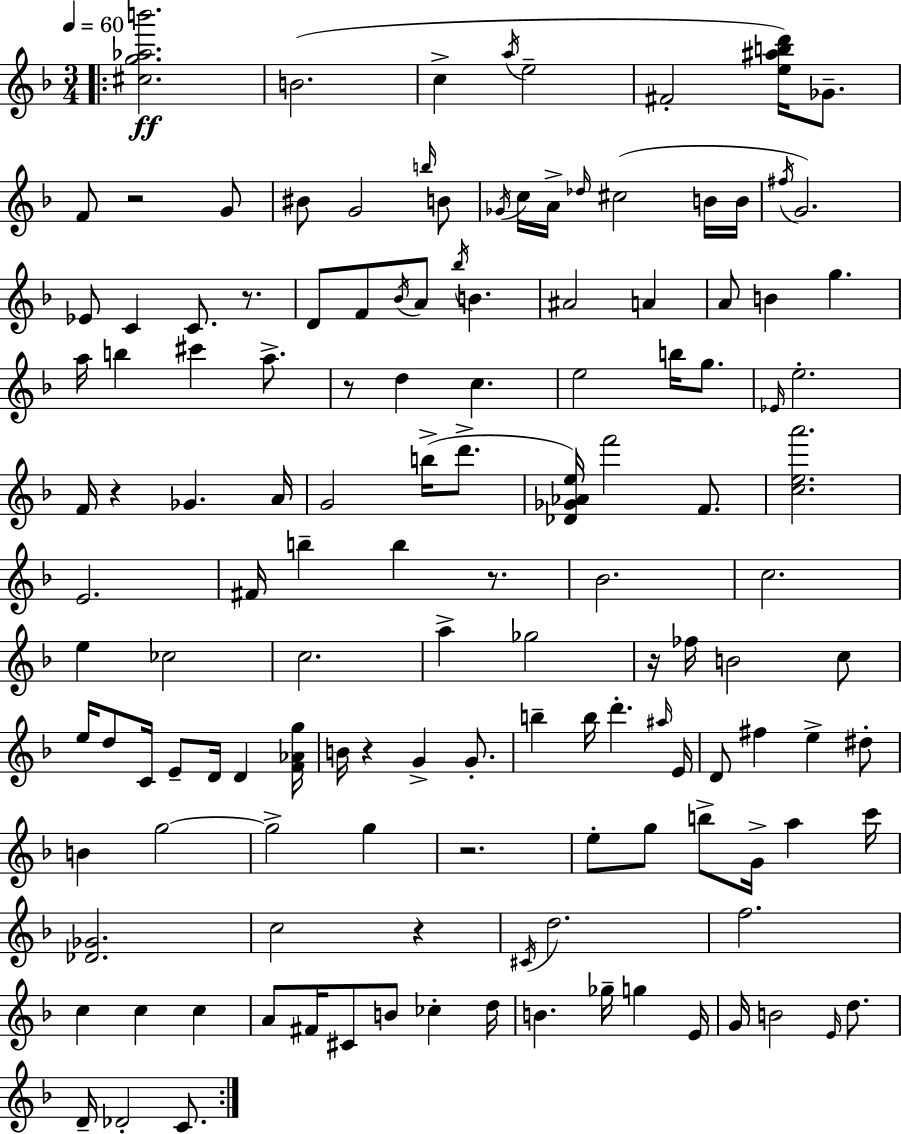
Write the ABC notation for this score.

X:1
T:
M:3/4
L:1/8
Q:1/4=60
K:F
|: !ff![^cg_a=b']6 | (=B6 | !accent!c2 {/a/2} !tenuto!e4 | .^F4 [e^a=bd']/2) !tenuto!_G3/2 |
F z4 G | ^B G4 {=b/2} =B | {/_G/2} c/2 !accent!A/2 {_d/2} (^c4 =B/2 =B/2 | {/^f/2} G6) |
_E C2 C3/2 z3/2 | D F {/B/2} A {/b/2} =B3 | ^A4 =A2 | A =B2 g3 |
a/2 =b2 ^c'2 !accent!a3/2 | z d2 c3 | e4 =b/2 g3/2 | {_E/2} .=e6 |
F/2 z2 _G3 A/2 | G4 (!accent!=b/2 !accent!d'3/2 | [_D_G_Ae]/2) f'4 F3/2 | [cea']6 |
E6 | ^F/2 !tenuto!=b2 =b2 z3/2 | B6 | c6 |
e2 _c4 | c6 | !accent!a2 _g4 | z/2 _f/2 =B4 c |
e/2 d C/2 !tenuto!E D/2 D2 [F_Ag]/2 | =B/2 z2 !accent!G2 .G3/2 | !tenuto!=b2 =b/2 .d'3 {^a/2} E/2 | D ^f2 !accent!e2 .^d |
=B2 g4- | !accent!g4 g2 | z6 | .e g !accent!=b !accent!G/2 a2 c'/2 |
[_D_G]6 | c4 z2 | {/^C/2} d6 | f6 |
c2 c2 c2 | A ^F/2 ^C =B ._c2 d/2 | =B3 !tenuto!_g/2 =g2 E/2 | G/2 =B4 {E/2} d3/2 |
!tenuto!D/2 ._D4 C3/2 :|